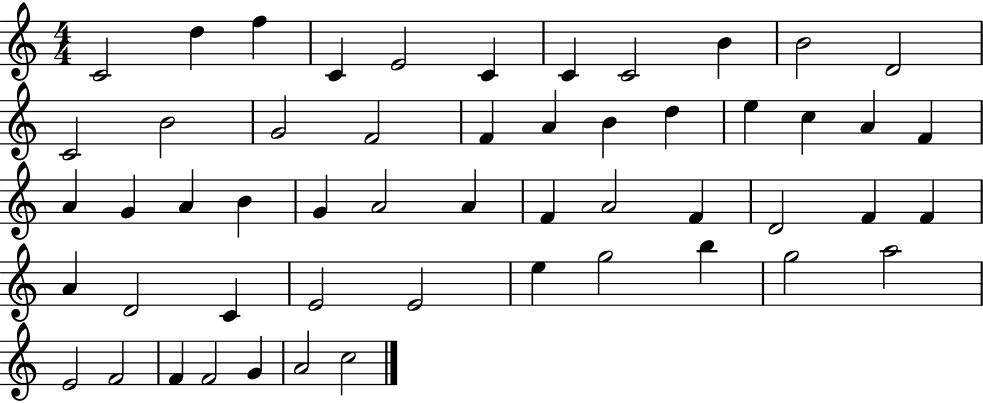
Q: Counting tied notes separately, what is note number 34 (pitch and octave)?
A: D4